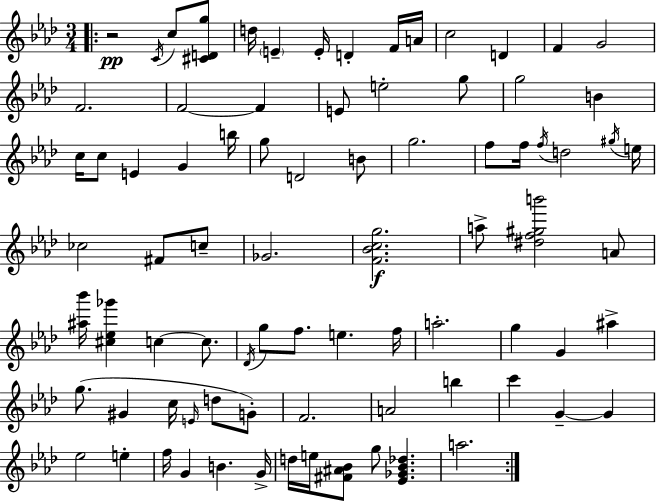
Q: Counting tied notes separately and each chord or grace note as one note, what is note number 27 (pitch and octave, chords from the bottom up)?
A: G5